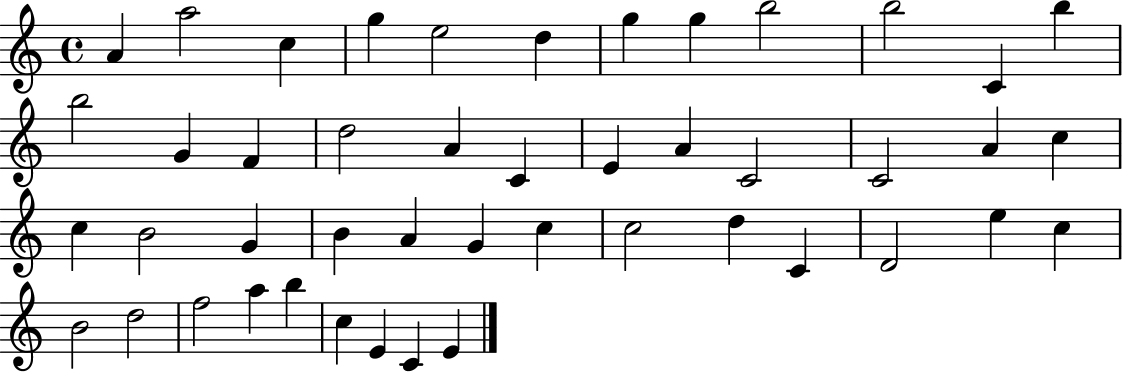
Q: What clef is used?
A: treble